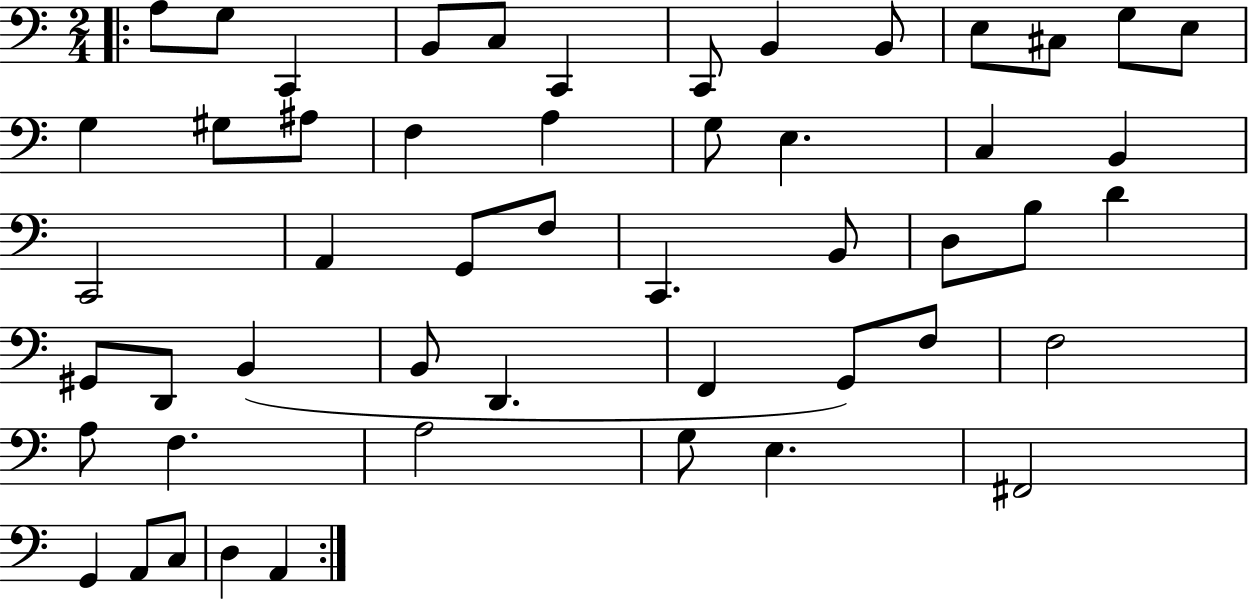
A3/e G3/e C2/q B2/e C3/e C2/q C2/e B2/q B2/e E3/e C#3/e G3/e E3/e G3/q G#3/e A#3/e F3/q A3/q G3/e E3/q. C3/q B2/q C2/h A2/q G2/e F3/e C2/q. B2/e D3/e B3/e D4/q G#2/e D2/e B2/q B2/e D2/q. F2/q G2/e F3/e F3/h A3/e F3/q. A3/h G3/e E3/q. F#2/h G2/q A2/e C3/e D3/q A2/q